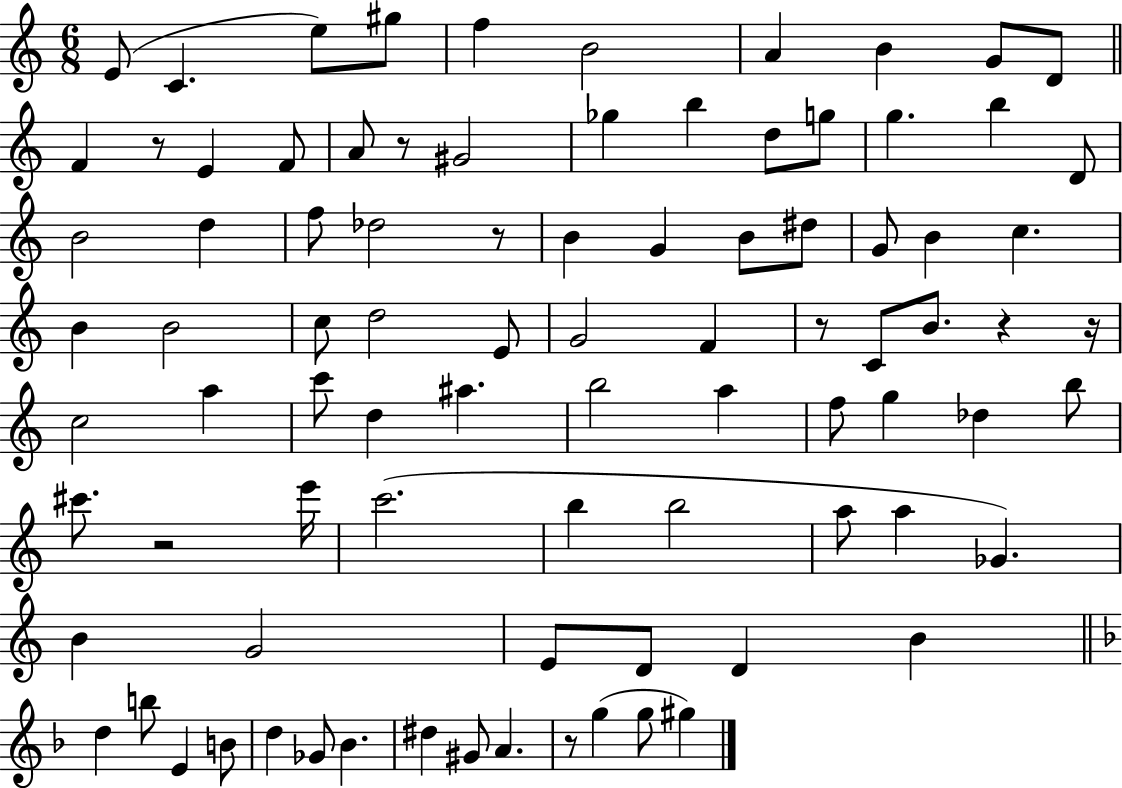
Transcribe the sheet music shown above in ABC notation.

X:1
T:
M:6/8
L:1/8
K:C
(E C3 e) ^g | f2 B4 | A2 B2 G D ||
K:Am
F2 z E2 F | A z ^G4 | _g2 b2 d =g | g3 b2 D |
B4 d2 | f _d4 z | B2 G2 B ^d | G B2 c3 |
B2 B4 | c d4 E | G4 F2 | z C B3/2 z2 z/2 |
c4 a2 | c' d2 ^a3 | b4 a2 | f g2 _d2 b |
^c'3/2 z4 e'/2 | (c'6 | b2 b4 | a a2 _G3) |
B2 G4 | E D D2 B2 ||
K:F
d2 =b E2 =B | d2 _G B3 | ^d2 ^G A3 | z (g2 g ^g2) |]